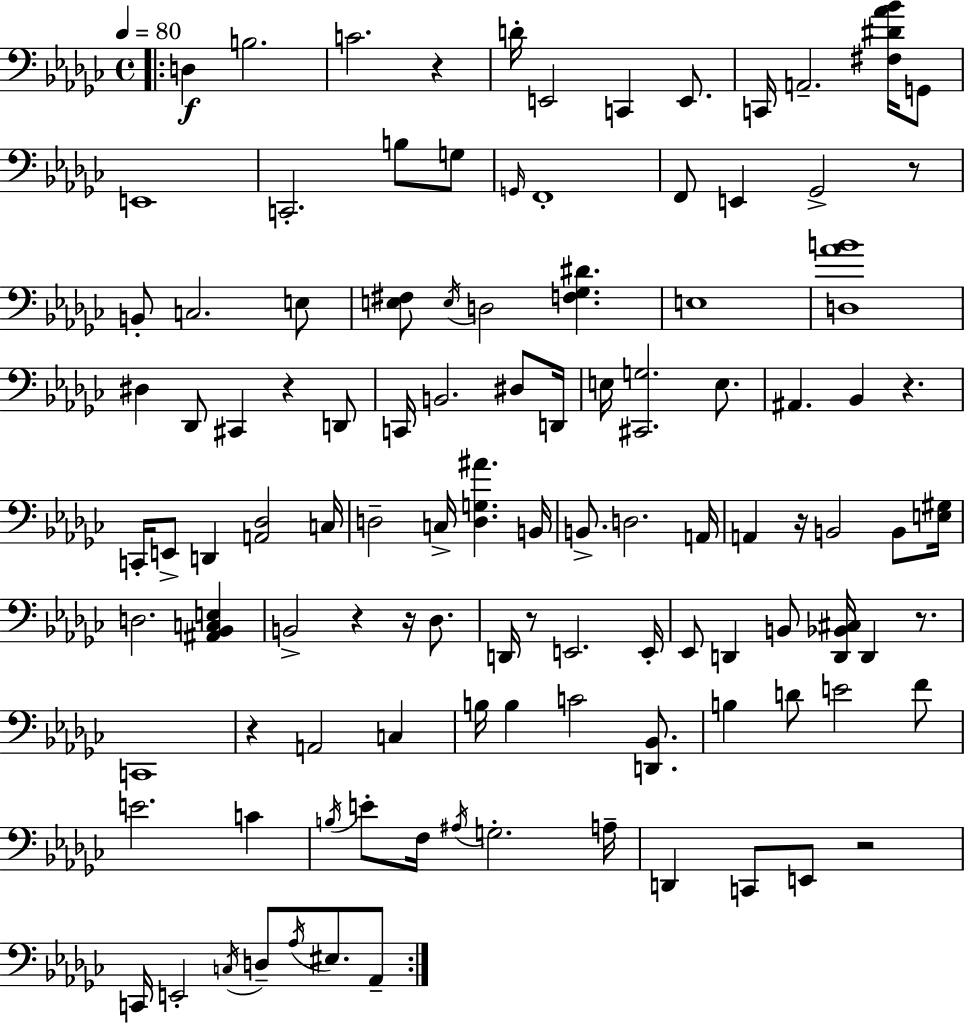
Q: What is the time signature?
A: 4/4